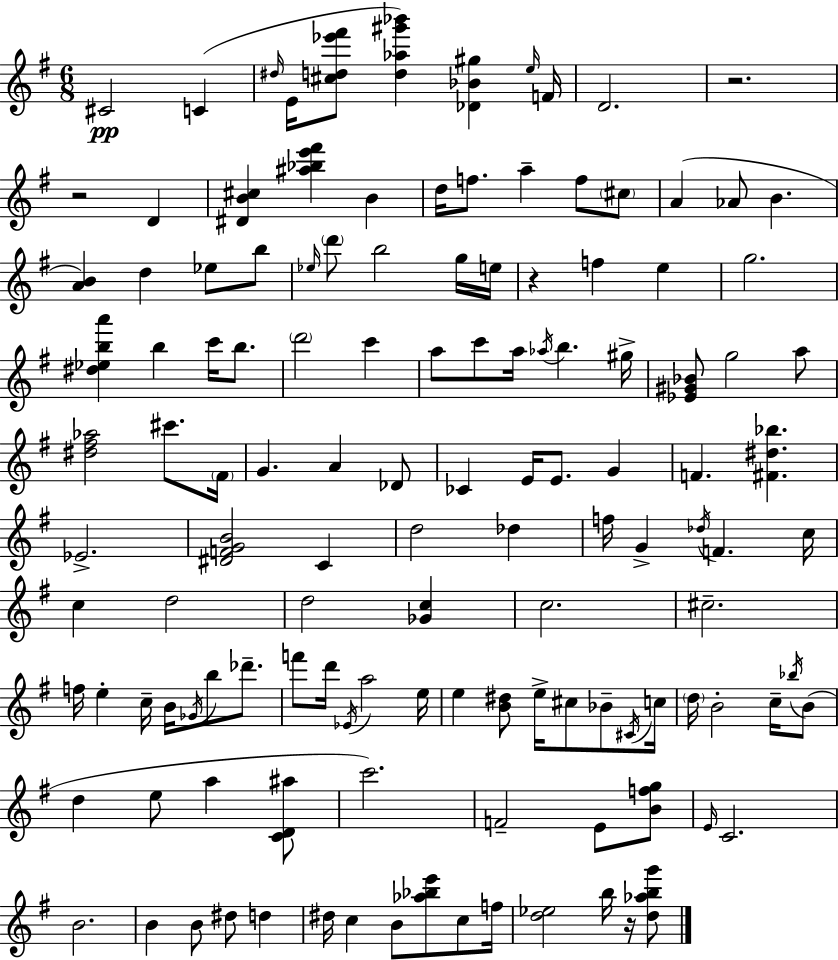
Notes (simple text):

C#4/h C4/q {D#5/s} E4/s [C#5,D5,Eb6,F#6]/e [D5,Ab5,G#6,Bb6]/q [Db4,Bb4,G#5]/q {E5/s} F4/s D4/h. R/h. R/h D4/q [D#4,B4,C#5]/q [A#5,Bb5,E6,F#6]/q B4/q D5/s F5/e. A5/q F5/e C#5/e A4/q Ab4/e B4/q. [A4,B4]/q D5/q Eb5/e B5/e {Eb5/s} D6/e B5/h G5/s E5/s R/q F5/q E5/q G5/h. [D#5,Eb5,B5,A6]/q B5/q C6/s B5/e. D6/h C6/q A5/e C6/e A5/s {Ab5/s} B5/q. G#5/s [Eb4,G#4,Bb4]/e G5/h A5/e [D#5,F#5,Ab5]/h C#6/e. F#4/s G4/q. A4/q Db4/e Cb4/q E4/s E4/e. G4/q F4/q. [F#4,D#5,Bb5]/q. Eb4/h. [D#4,F4,G4,B4]/h C4/q D5/h Db5/q F5/s G4/q {Db5/s} F4/q. C5/s C5/q D5/h D5/h [Gb4,C5]/q C5/h. C#5/h. F5/s E5/q C5/s B4/s {Gb4/s} B5/e Db6/e. F6/e D6/s {Eb4/s} A5/h E5/s E5/q [B4,D#5]/e E5/s C#5/e Bb4/e {C#4/s} C5/s D5/s B4/h C5/s {Bb5/s} B4/e D5/q E5/e A5/q [C4,D4,A#5]/e C6/h. F4/h E4/e [B4,F5,G5]/e {E4/s} C4/h. B4/h. B4/q B4/e D#5/e D5/q D#5/s C5/q B4/e [Ab5,Bb5,E6]/e C5/e F5/s [D5,Eb5]/h B5/s R/s [D5,Ab5,B5,G6]/e